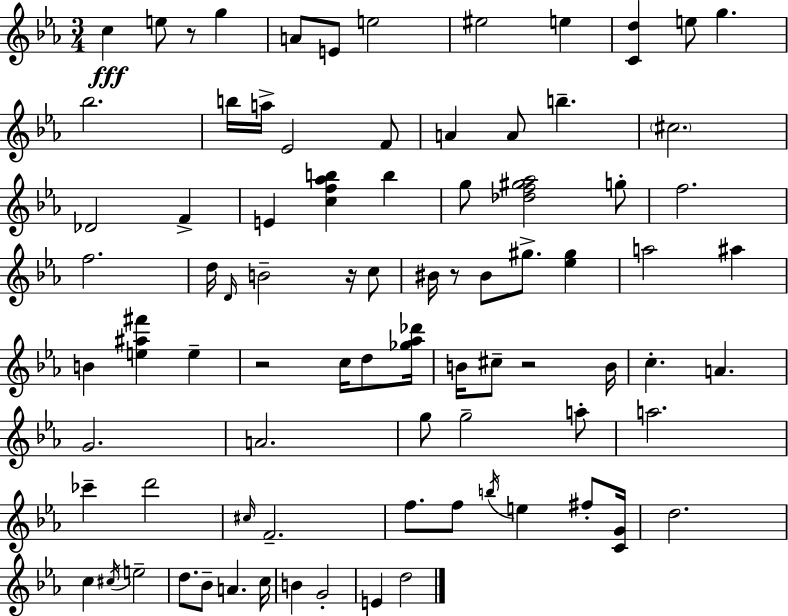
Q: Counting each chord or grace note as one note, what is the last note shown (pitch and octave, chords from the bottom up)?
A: D5